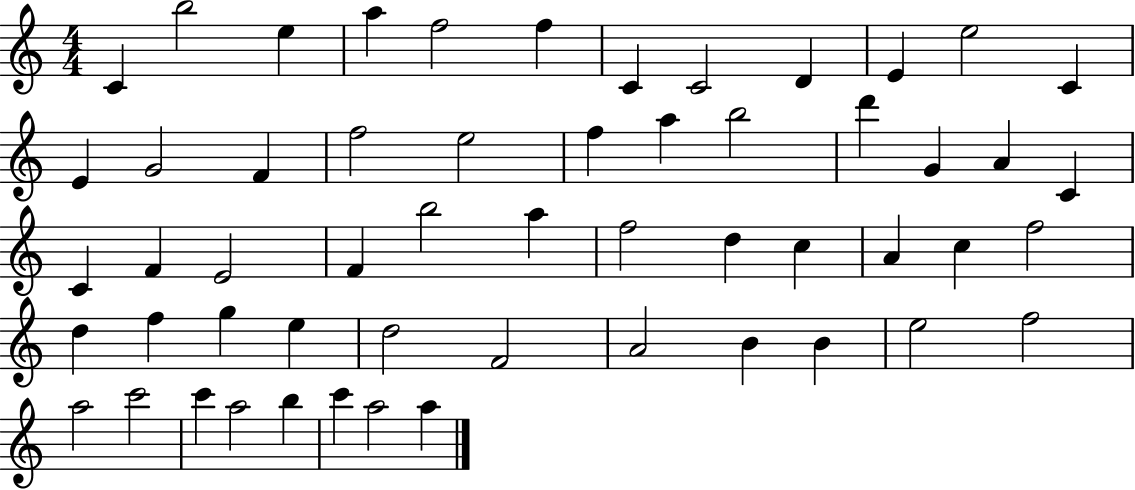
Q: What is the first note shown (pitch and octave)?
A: C4